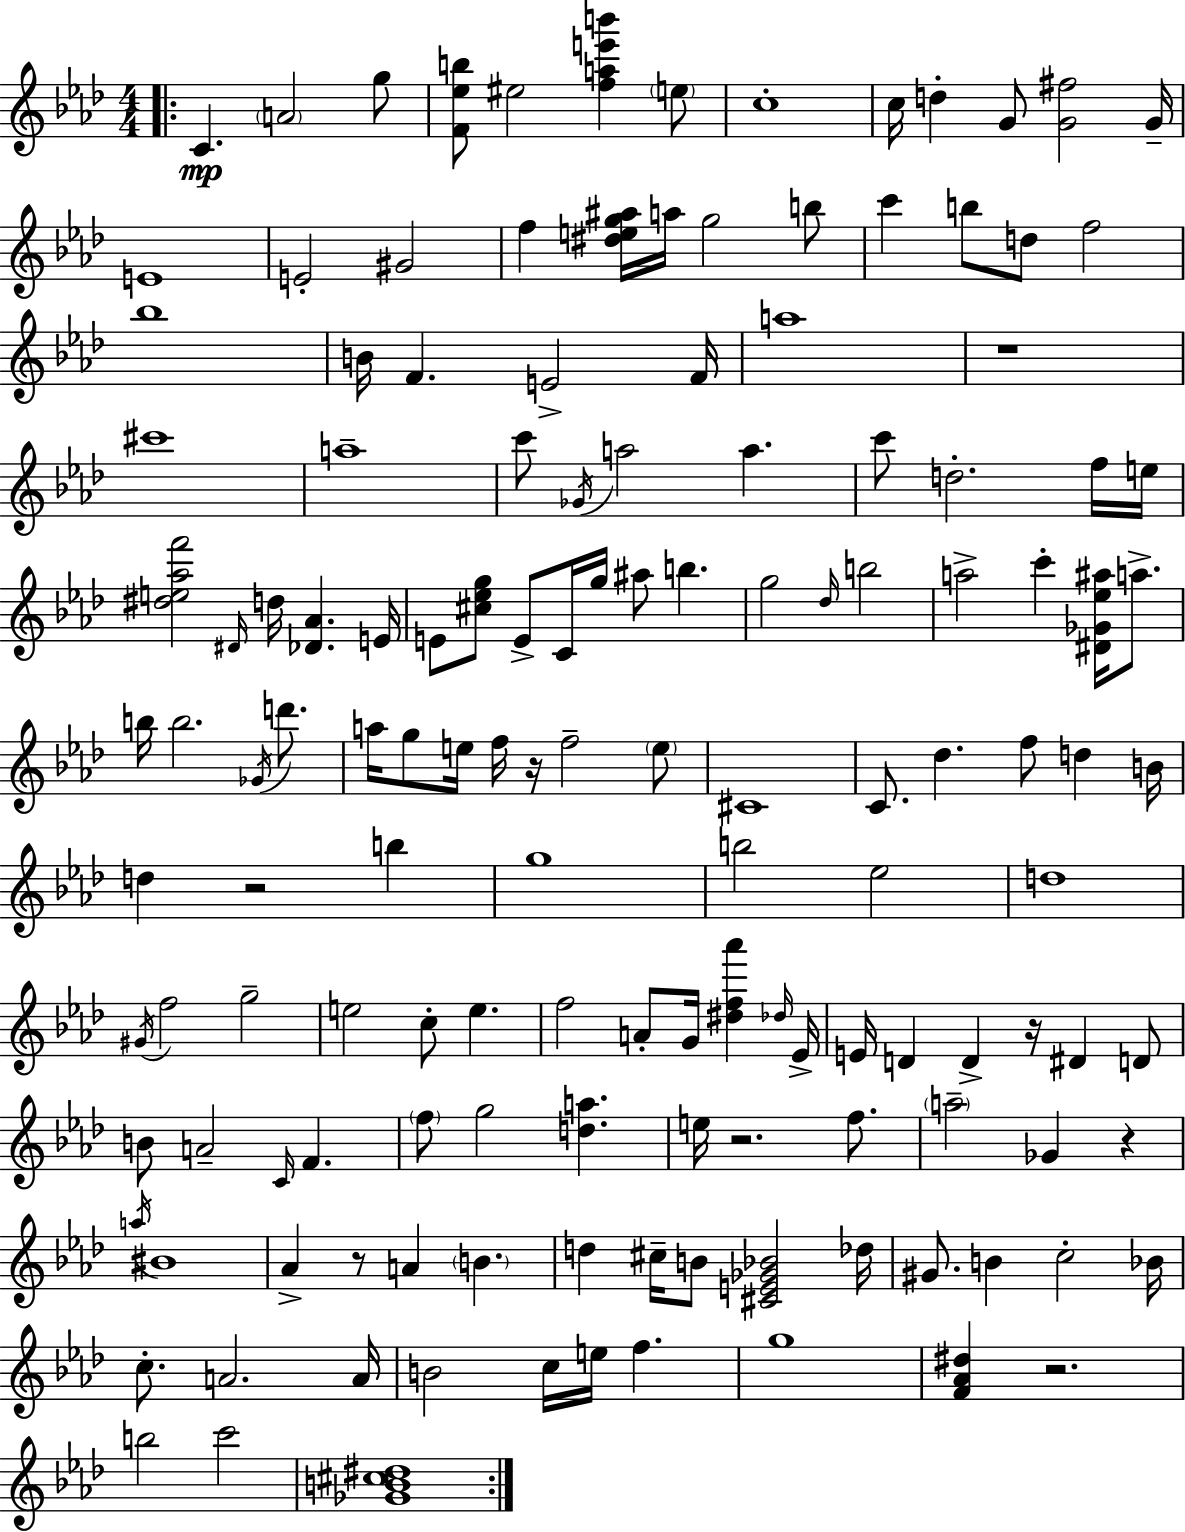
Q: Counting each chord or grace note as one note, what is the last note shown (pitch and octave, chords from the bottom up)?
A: [Gb4,B4,C#5,D#5]